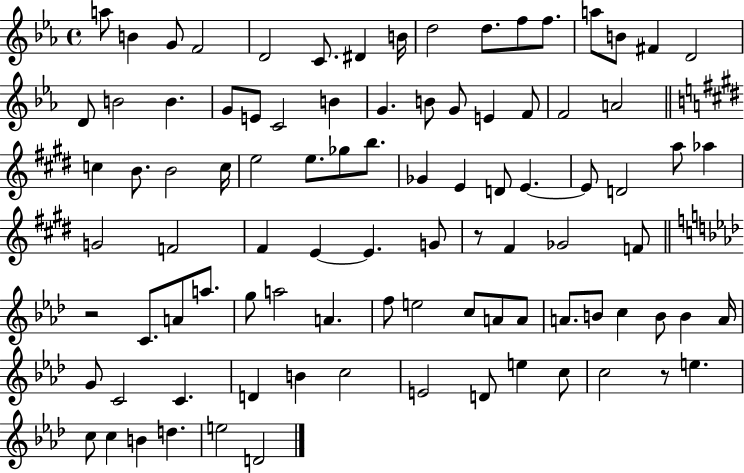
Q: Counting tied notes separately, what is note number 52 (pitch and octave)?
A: G4